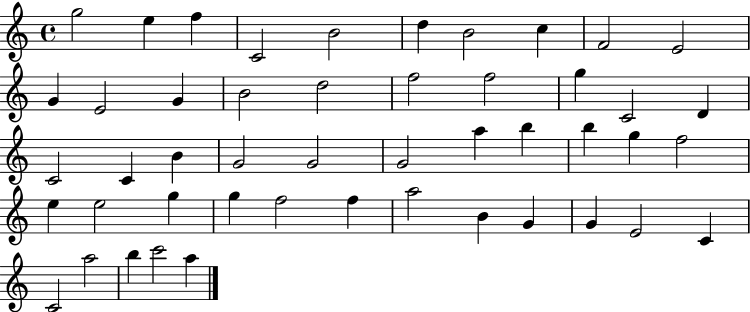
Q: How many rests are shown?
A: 0